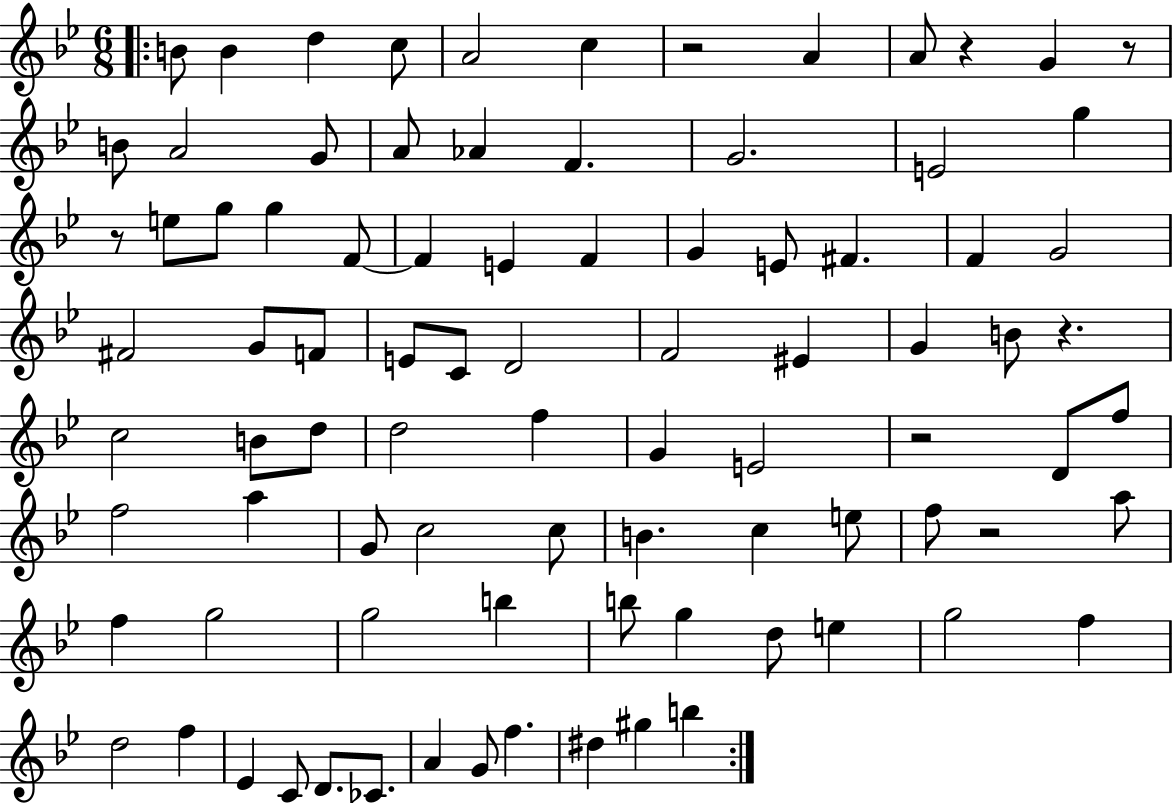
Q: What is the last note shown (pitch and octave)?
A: B5